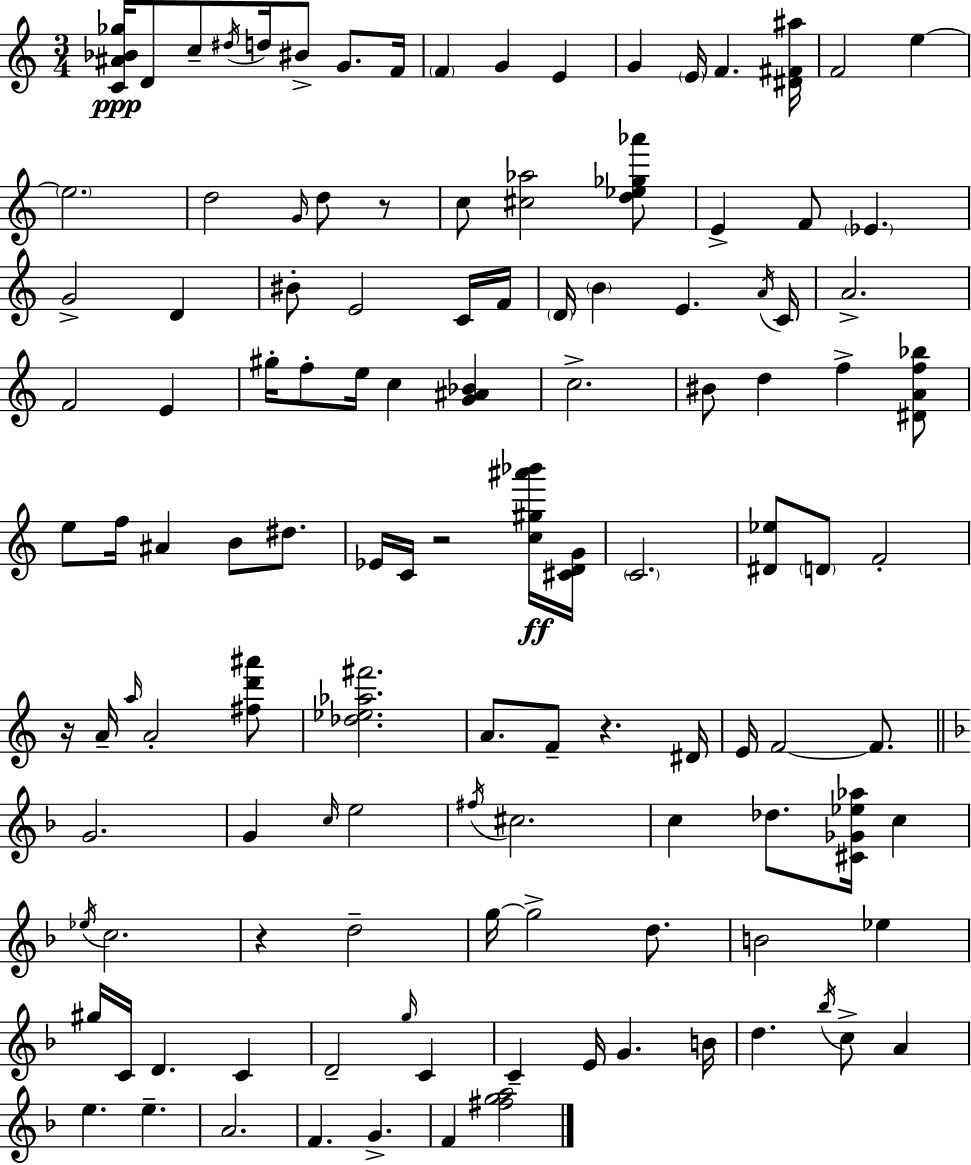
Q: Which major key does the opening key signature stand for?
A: C major